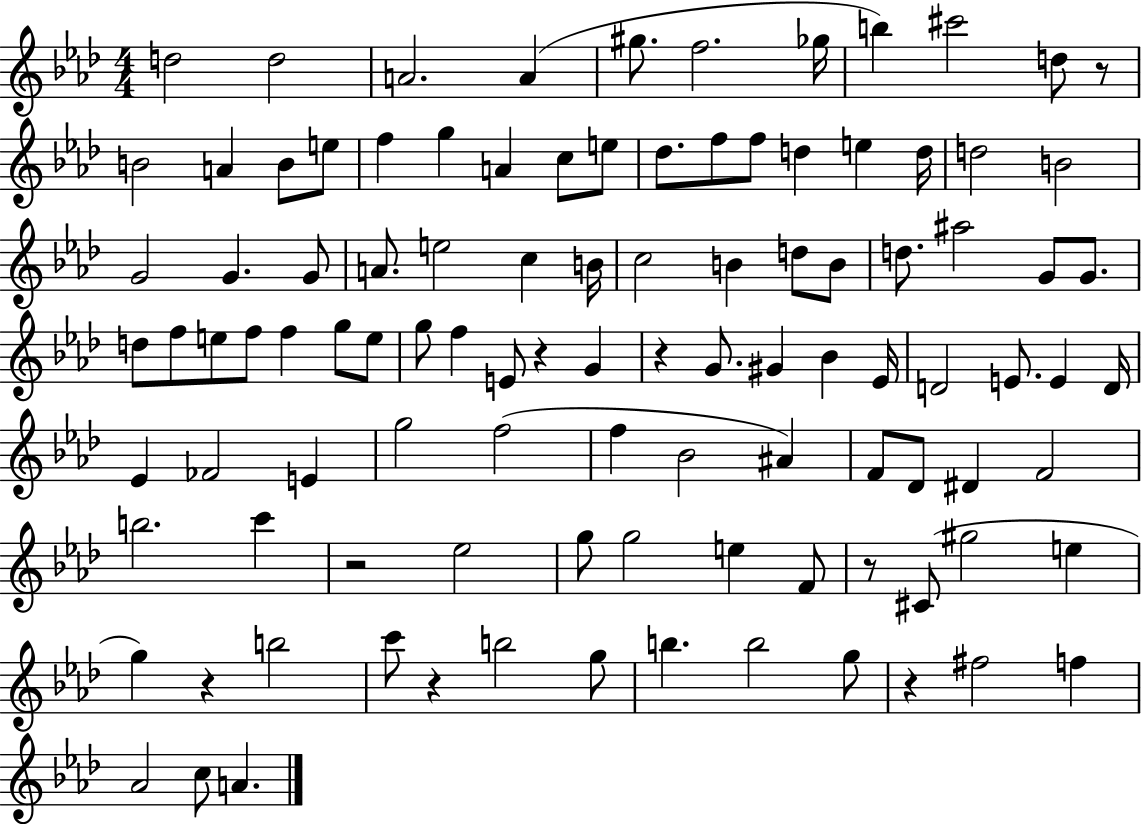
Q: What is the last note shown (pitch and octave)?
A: A4